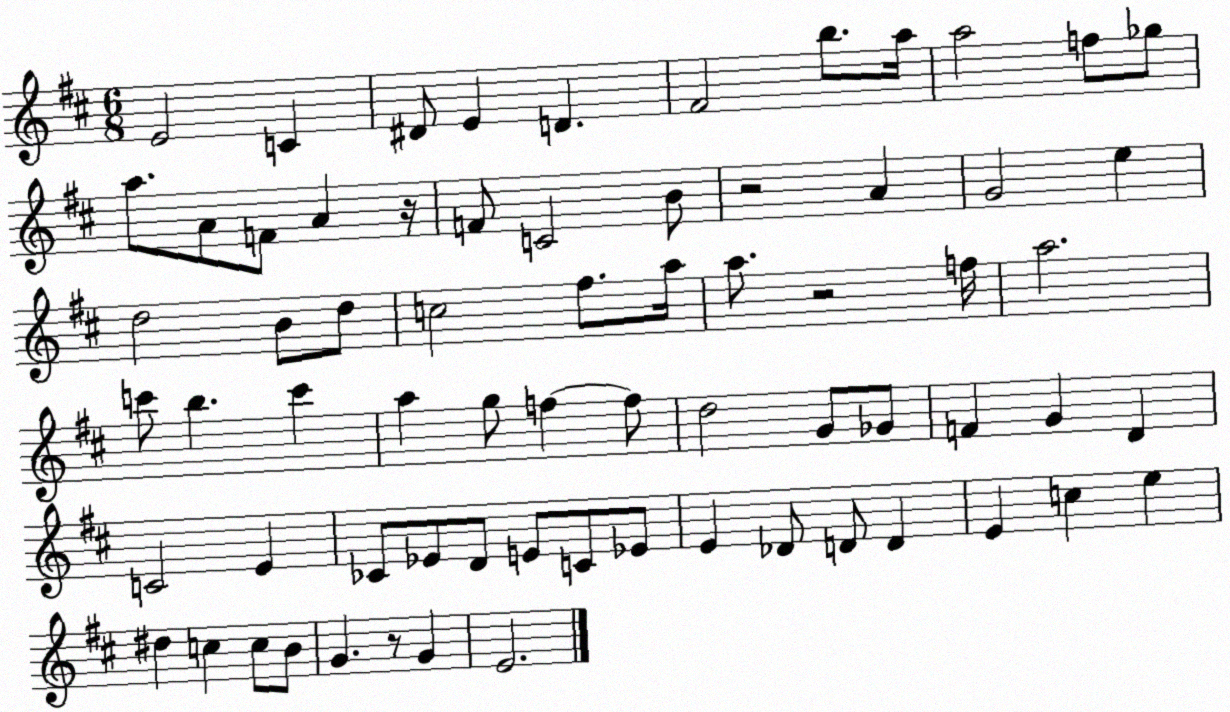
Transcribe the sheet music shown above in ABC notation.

X:1
T:
M:6/8
L:1/8
K:D
E4 =C2 | ^D E2 =D3 | F4 b3/2 a/2 | a4 =f _g |
a3/2 A =F A2 z/2 | =F =C4 B | z4 A2 | G4 e2 |
d4 B d | =c4 f3/2 a/2 | a3/2 z4 =f/2 | a6 |
=c' b3 =c'2 | a2 g =f2- =f | d4 G _G | =F2 G2 D2 |
=C4 E2 | _C _E D =E =C _E | E2 _D =D =D2 | E2 =c2 e2 |
^d2 =c2 =c B | G3 z G2 | E6 |]